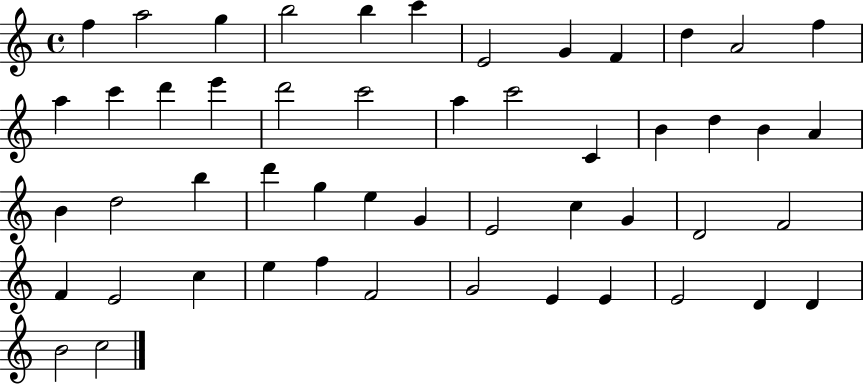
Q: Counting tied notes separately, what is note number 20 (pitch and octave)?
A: C6